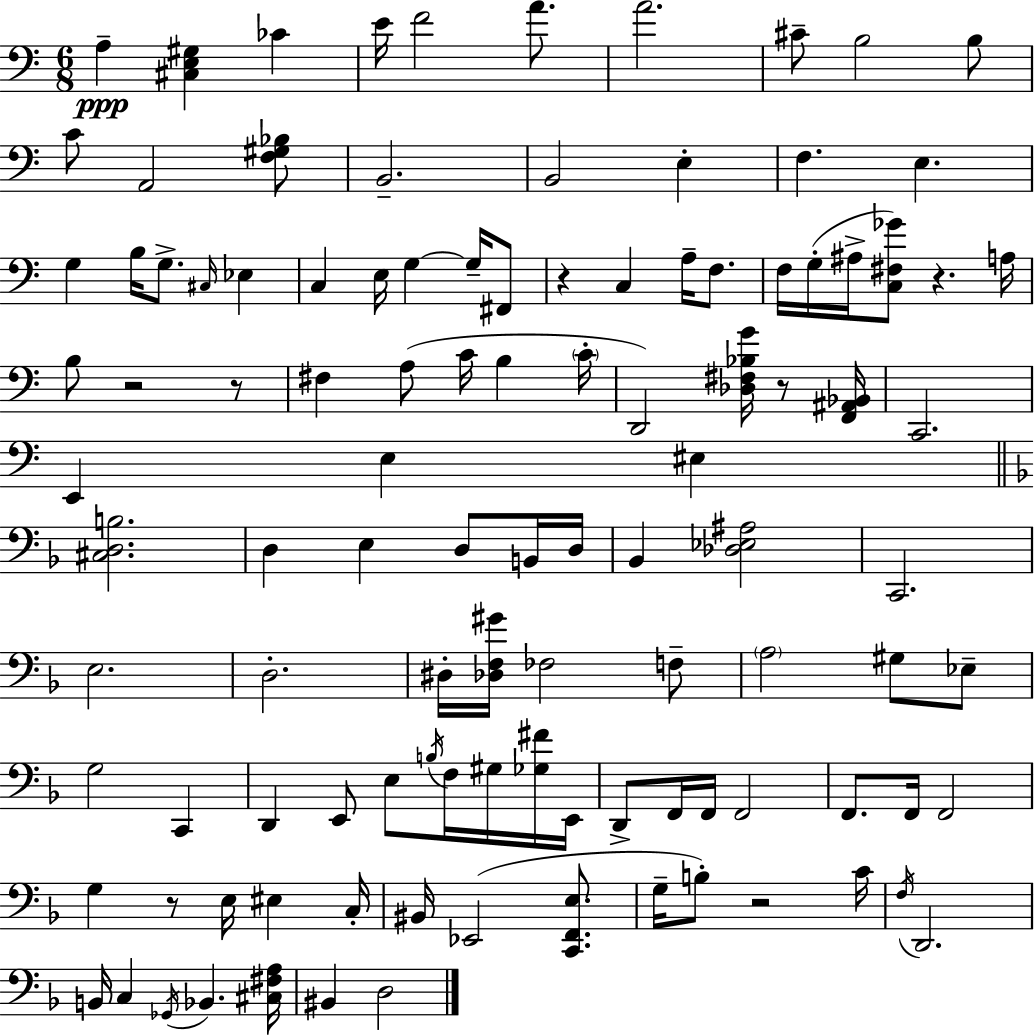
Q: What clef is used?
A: bass